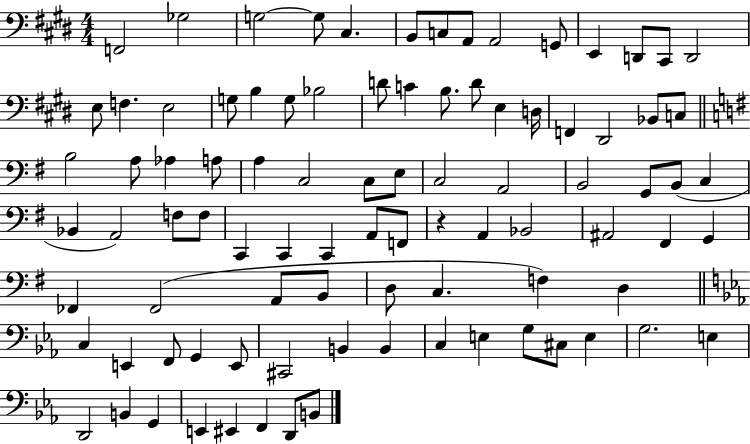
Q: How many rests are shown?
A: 1